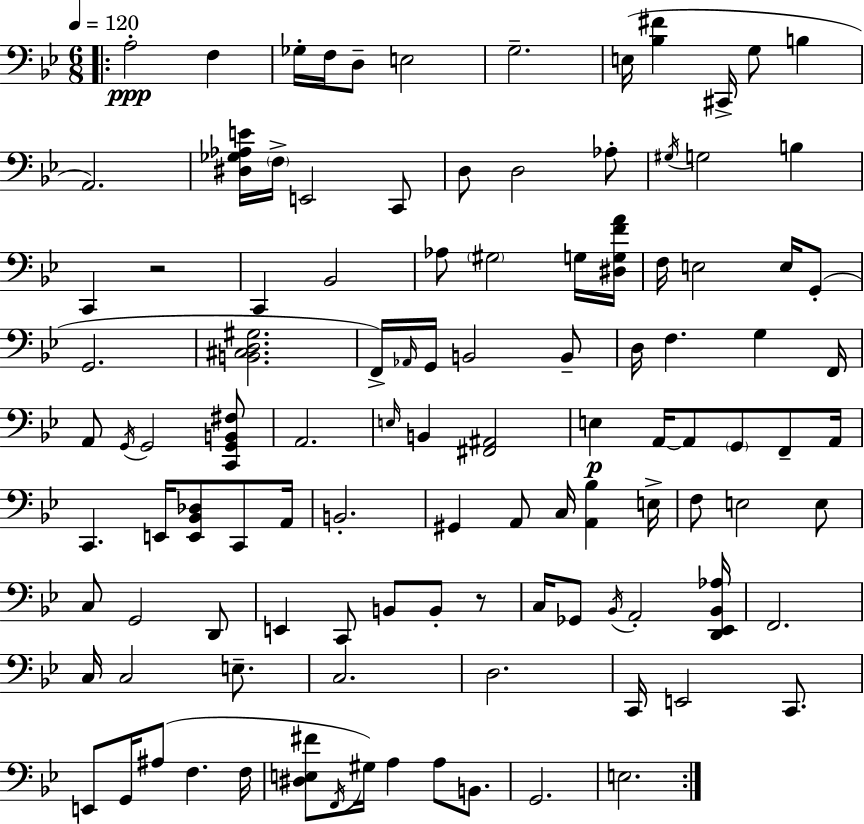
A3/h F3/q Gb3/s F3/s D3/e E3/h G3/h. E3/s [Bb3,F#4]/q C#2/s G3/e B3/q A2/h. [D#3,Gb3,Ab3,E4]/s F3/s E2/h C2/e D3/e D3/h Ab3/e {G#3/s} G3/h B3/q C2/q R/h C2/q Bb2/h Ab3/e G#3/h G3/s [D#3,G3,F4,A4]/s F3/s E3/h E3/s G2/e G2/h. [B2,C#3,D3,G#3]/h. F2/s {Ab2/s} G2/s B2/h B2/e D3/s F3/q. G3/q F2/s A2/e {G2/s} G2/h [C2,G2,B2,F#3]/e A2/h. {E3/s} B2/q [F#2,A#2]/h E3/q A2/s A2/e G2/e F2/e A2/s C2/q. E2/s [E2,Bb2,Db3]/e C2/e A2/s B2/h. G#2/q A2/e C3/s [A2,Bb3]/q E3/s F3/e E3/h E3/e C3/e G2/h D2/e E2/q C2/e B2/e B2/e R/e C3/s Gb2/e {Bb2/s} A2/h [D2,Eb2,Bb2,Ab3]/s F2/h. C3/s C3/h E3/e. C3/h. D3/h. C2/s E2/h C2/e. E2/e G2/s A#3/e F3/q. F3/s [D#3,E3,F#4]/e {F2/s} G#3/s A3/q A3/e B2/e. G2/h. E3/h.